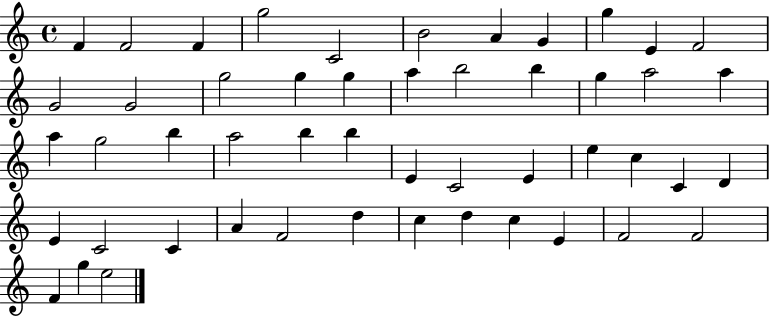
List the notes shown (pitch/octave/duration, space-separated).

F4/q F4/h F4/q G5/h C4/h B4/h A4/q G4/q G5/q E4/q F4/h G4/h G4/h G5/h G5/q G5/q A5/q B5/h B5/q G5/q A5/h A5/q A5/q G5/h B5/q A5/h B5/q B5/q E4/q C4/h E4/q E5/q C5/q C4/q D4/q E4/q C4/h C4/q A4/q F4/h D5/q C5/q D5/q C5/q E4/q F4/h F4/h F4/q G5/q E5/h